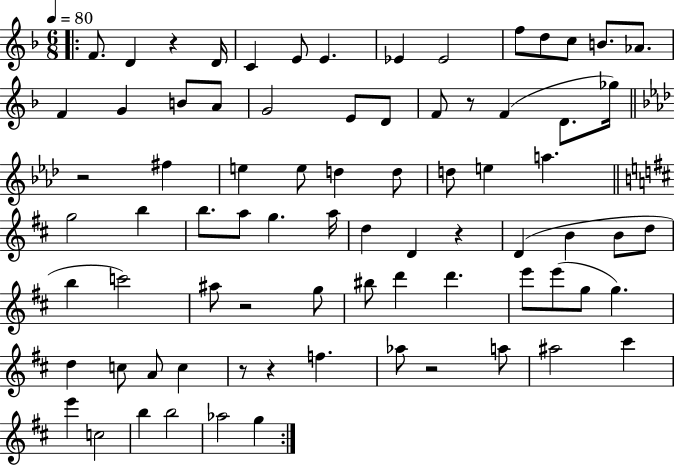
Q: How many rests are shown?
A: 8